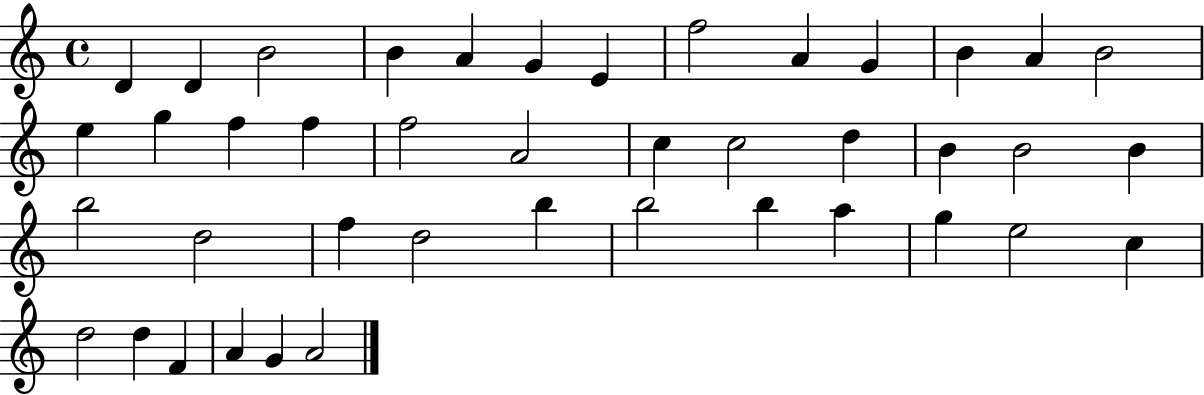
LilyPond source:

{
  \clef treble
  \time 4/4
  \defaultTimeSignature
  \key c \major
  d'4 d'4 b'2 | b'4 a'4 g'4 e'4 | f''2 a'4 g'4 | b'4 a'4 b'2 | \break e''4 g''4 f''4 f''4 | f''2 a'2 | c''4 c''2 d''4 | b'4 b'2 b'4 | \break b''2 d''2 | f''4 d''2 b''4 | b''2 b''4 a''4 | g''4 e''2 c''4 | \break d''2 d''4 f'4 | a'4 g'4 a'2 | \bar "|."
}